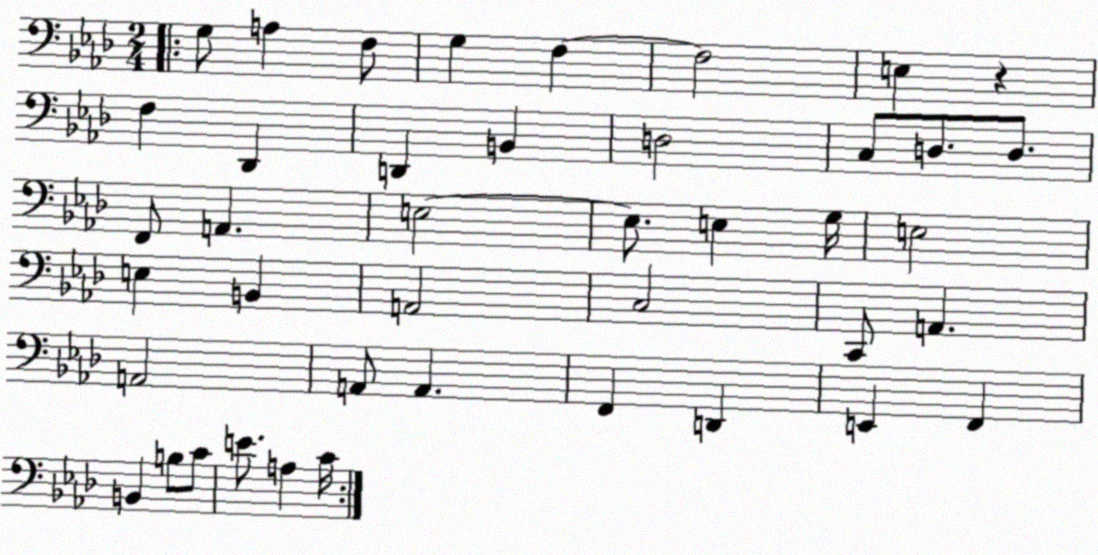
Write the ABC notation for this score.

X:1
T:
M:2/4
L:1/8
K:Ab clef=bass
|: G, =A,2 F, | G,2 F,2- | F,4 | =E,2 z2 |
F,2 D,,2 | =D,,2 =B,,2 | =D,4 | C, =D,3/2 =D,3/2 |
F,, =A,,3 | =E,4- | =E,3/2 =E,2 G,/2 | =E,4 |
=E,2 =B,,2 | =A,,4 | C,4 | C,, =A,,3 |
=A,,4 | =A,, =A,,3 | F,,2 =D,,2 | =E,,2 F,,2 |
=B,,2 =B, C | =E3/2 =A,2 C/2 :|